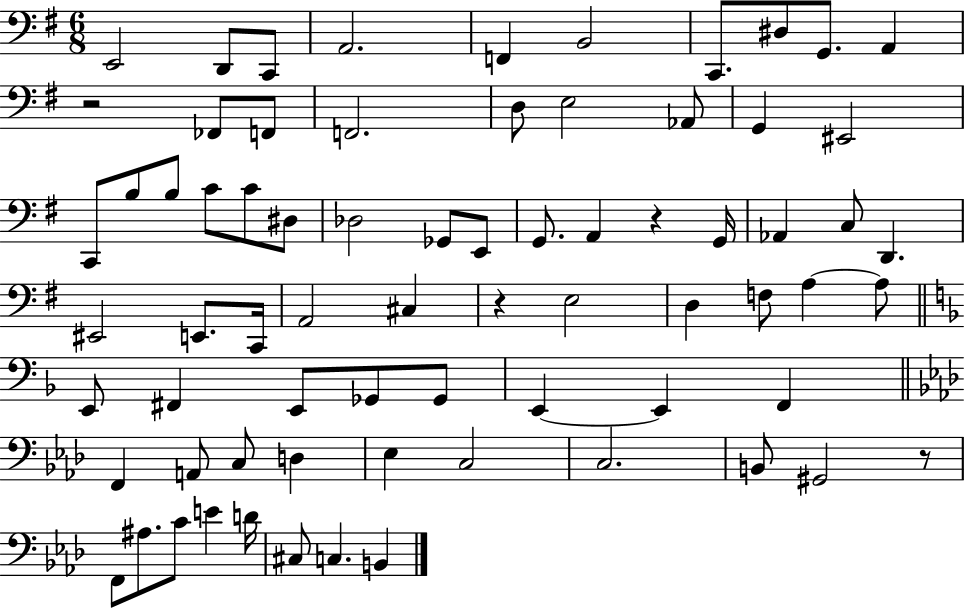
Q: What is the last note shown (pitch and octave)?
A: B2